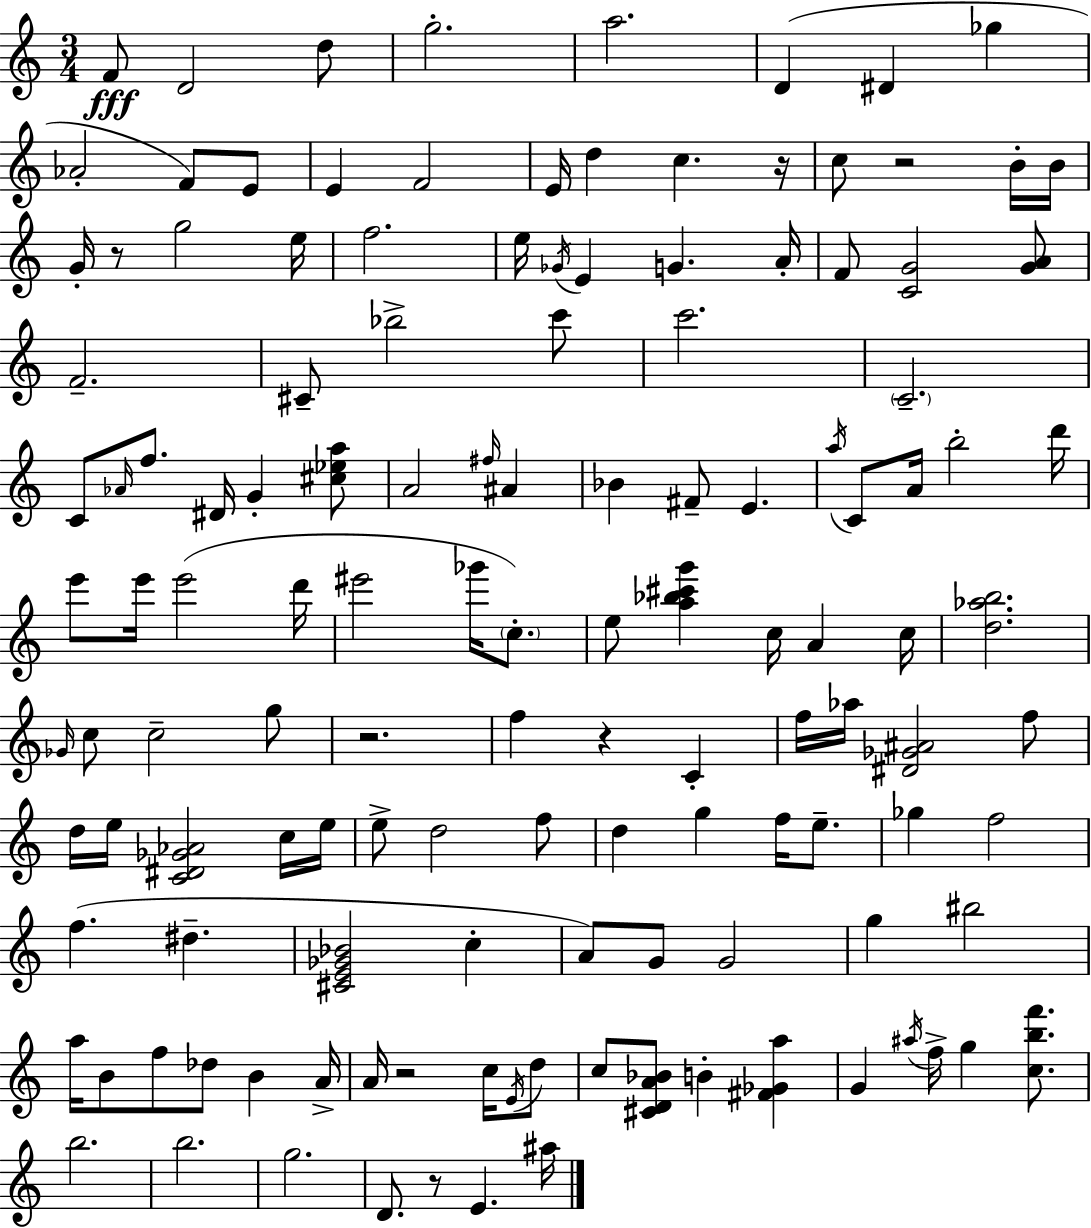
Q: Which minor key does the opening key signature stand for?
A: A minor